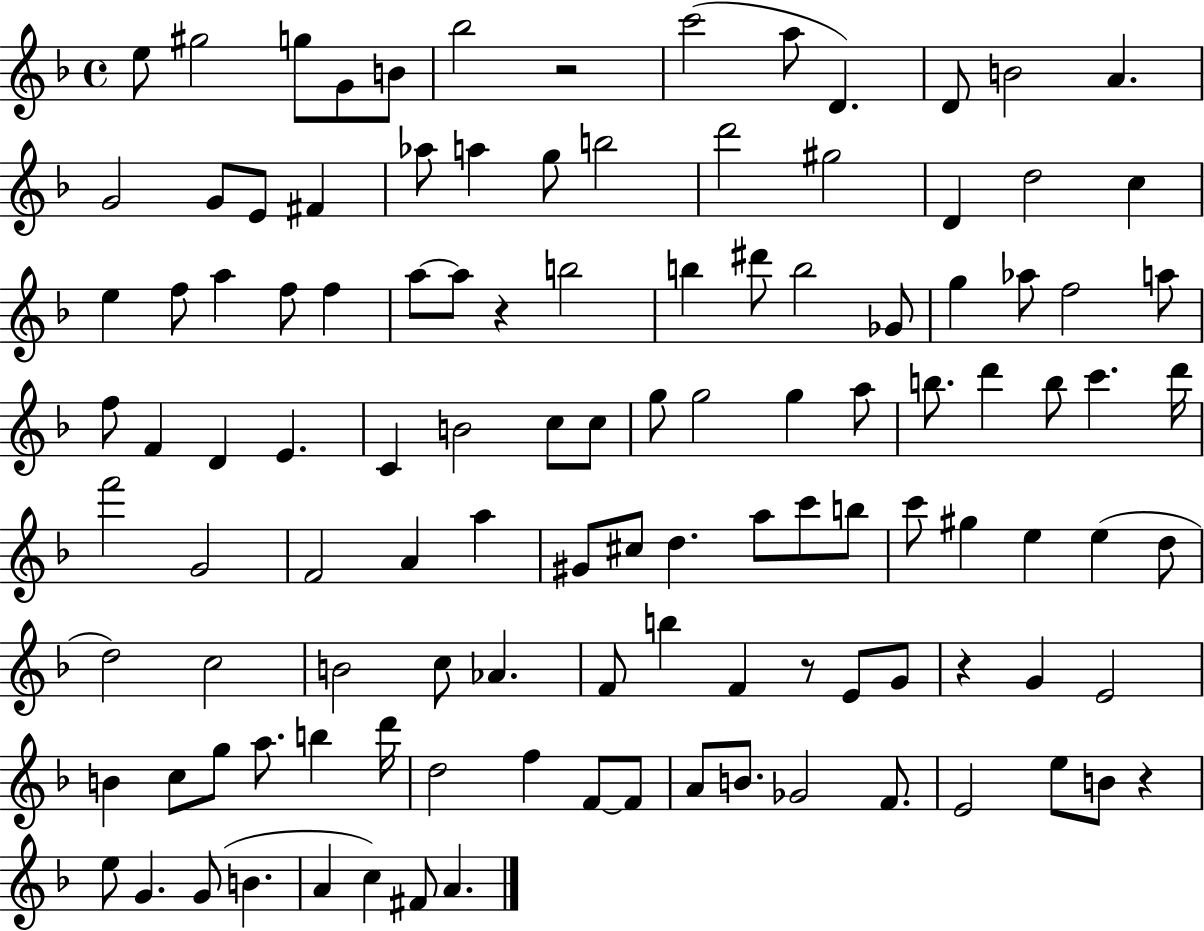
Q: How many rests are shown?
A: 5